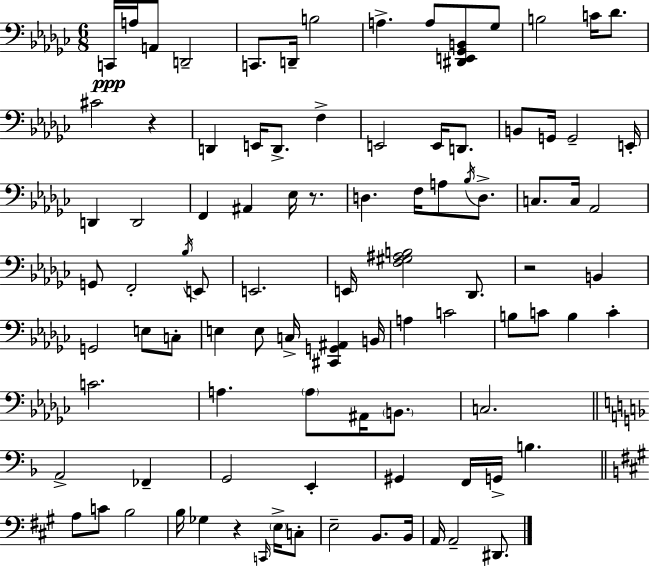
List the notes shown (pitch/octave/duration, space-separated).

C2/s A3/s A2/e D2/h C2/e. D2/s B3/h A3/q. A3/e [D#2,E2,Gb2,B2]/e Gb3/e B3/h C4/s Db4/e. C#4/h R/q D2/q E2/s D2/e. F3/q E2/h E2/s D2/e. B2/e G2/s G2/h E2/s D2/q D2/h F2/q A#2/q Eb3/s R/e. D3/q. F3/s A3/e {Bb3/s} D3/e. C3/e. C3/s Ab2/h G2/e F2/h {Bb3/s} E2/e E2/h. E2/s [F3,G#3,A#3,B3]/h Db2/e. R/h B2/q G2/h E3/e C3/e E3/q E3/e C3/s [C#2,G2,A#2]/q B2/s A3/q C4/h B3/e C4/e B3/q C4/q C4/h. A3/q. A3/e A#2/s B2/e. C3/h. A2/h Fb2/q G2/h E2/q G#2/q F2/s G2/s B3/q. A3/e C4/e B3/h B3/s Gb3/q R/q {C2/s} E3/s C3/e E3/h B2/e. B2/s A2/s A2/h D#2/e.